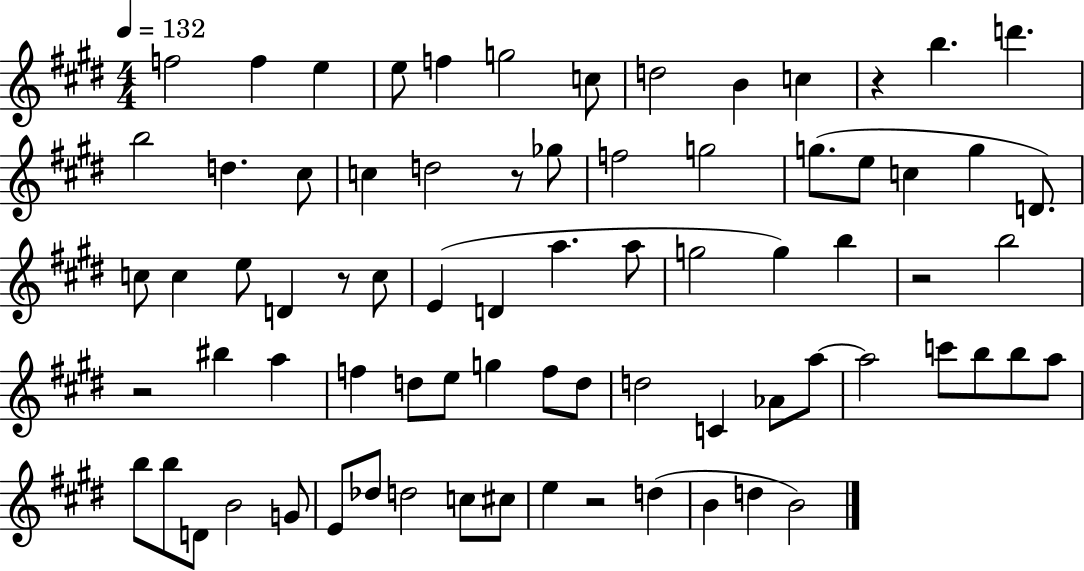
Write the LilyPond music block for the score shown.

{
  \clef treble
  \numericTimeSignature
  \time 4/4
  \key e \major
  \tempo 4 = 132
  f''2 f''4 e''4 | e''8 f''4 g''2 c''8 | d''2 b'4 c''4 | r4 b''4. d'''4. | \break b''2 d''4. cis''8 | c''4 d''2 r8 ges''8 | f''2 g''2 | g''8.( e''8 c''4 g''4 d'8.) | \break c''8 c''4 e''8 d'4 r8 c''8 | e'4( d'4 a''4. a''8 | g''2 g''4) b''4 | r2 b''2 | \break r2 bis''4 a''4 | f''4 d''8 e''8 g''4 f''8 d''8 | d''2 c'4 aes'8 a''8~ | a''2 c'''8 b''8 b''8 a''8 | \break b''8 b''8 d'8 b'2 g'8 | e'8 des''8 d''2 c''8 cis''8 | e''4 r2 d''4( | b'4 d''4 b'2) | \break \bar "|."
}